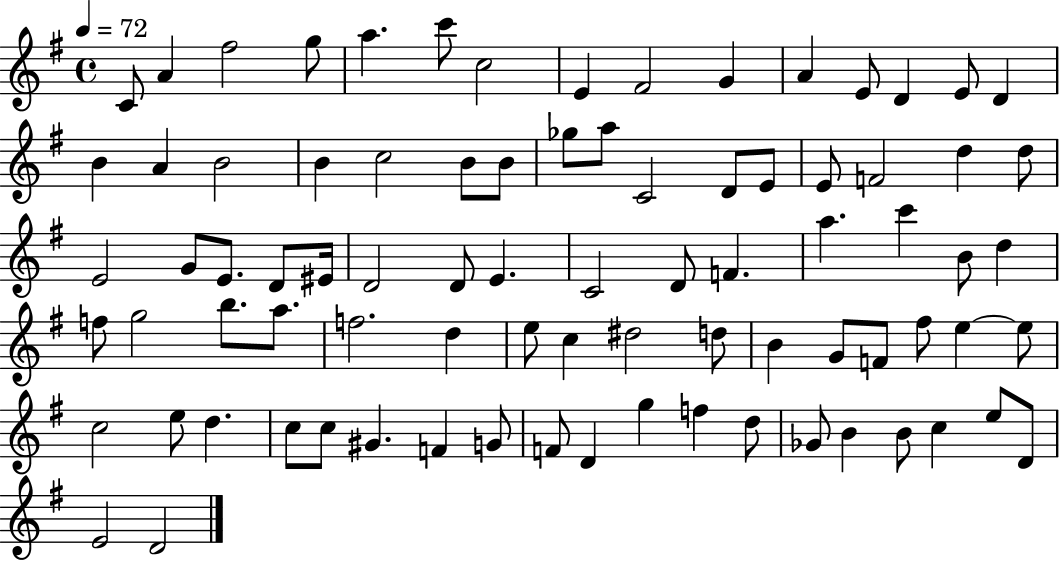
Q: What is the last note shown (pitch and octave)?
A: D4